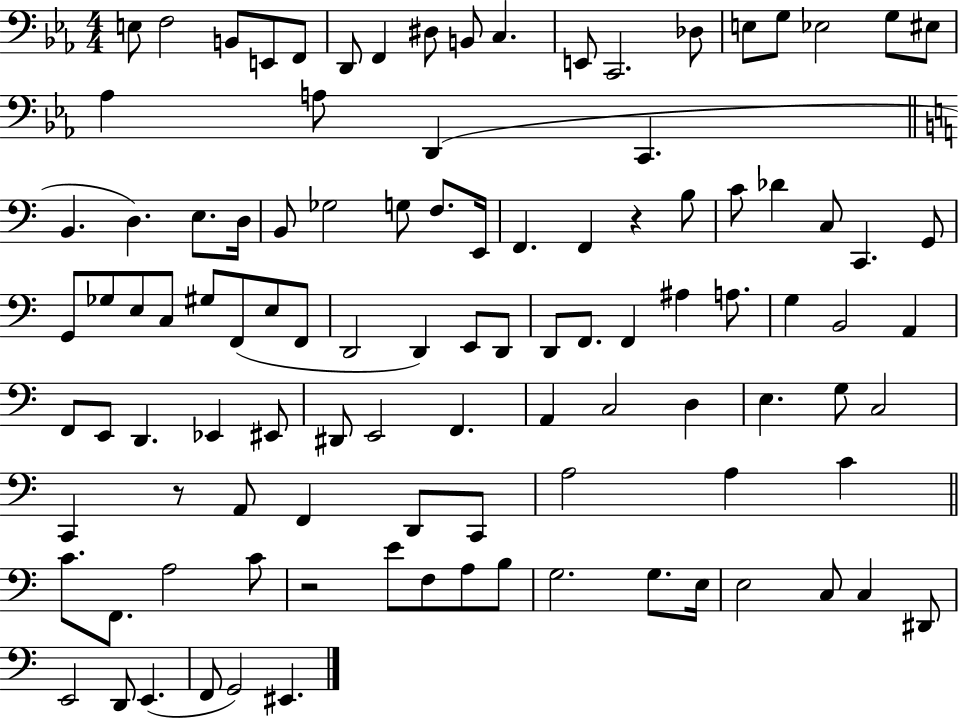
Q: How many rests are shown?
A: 3